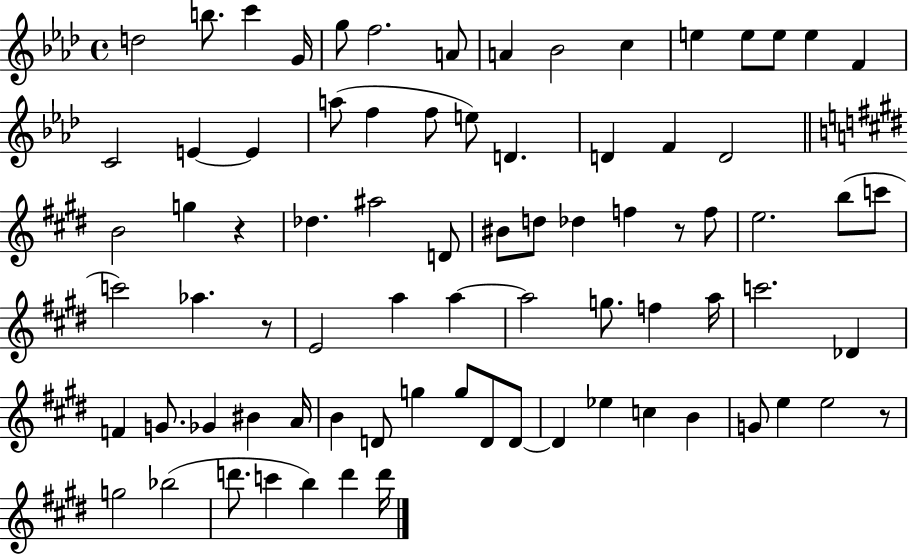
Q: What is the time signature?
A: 4/4